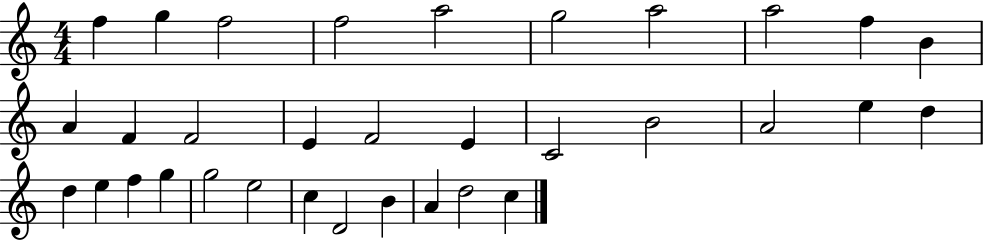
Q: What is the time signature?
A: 4/4